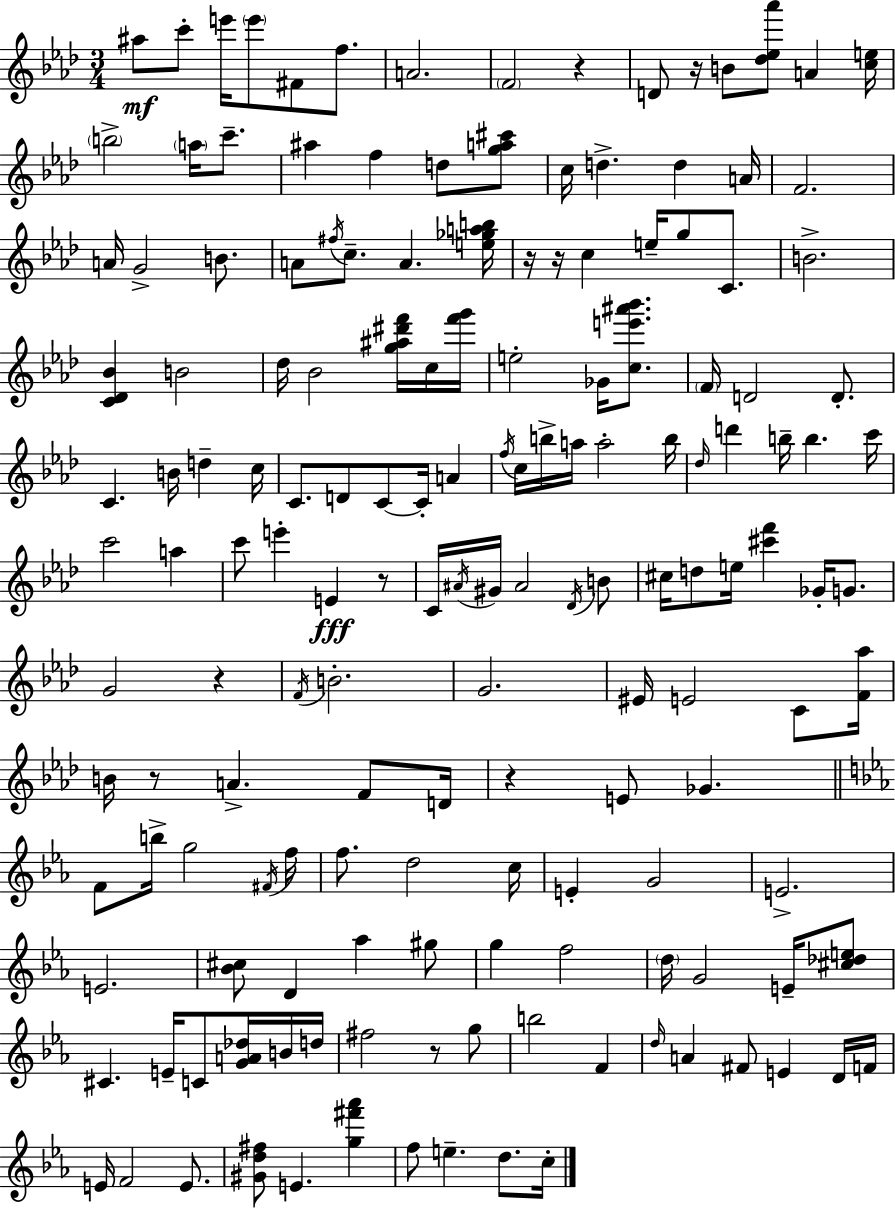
X:1
T:
M:3/4
L:1/8
K:Fm
!mf!^a .c' =e'/2 =e' ^F =f3/2 | =A6 | F4 z2 | =D z/2 =B [_dea'] =A2 [c=e]/2 |
!accent!=b4 =a/2 !tenuto!c'3/2 | ^a2 f2 =d [g=a^c'] | c/2 !accent!=d3 =d2 =A/2 | F6 |
=A/2 !accent!G4 =B3/2 | =A {/^f/2} !tenuto!c3/2 =A3 [=e_g=a=b]/2 | z/2 z/2 c2 !tenuto!=e/2 g C3/2 | !accent!=B6 |
[CDB]2 =B4 | d/2 B4 [g^a^d'f']/2 c/2 [f'g']/2 | .=e4 _G/2 [c=e'^a'b']3/2 | F/2 =D4 .=D3/2 |
C3 =B/2 !tenuto!=d2 c/2 | C3/2 =D C- .C/2 =A2 | {/f/2} c/2 !accent!=b/2 =a/2 .=a4 =b/2 | {d/2} =d'2 !tenuto!=b/2 =b3 c'/2 |
c'4 =a2 | c' .=e'2 !fff!=E2 z | C/2 {/^A/2} ^G/2 ^A4 {/D/2} =B | ^c/2 =d =e/2 [^c'f']2 ._G/2 =G3/2 |
G4 z2 | {/F/2} .=B6 | G6 | ^E/2 =E4 C [Fa]/2 |
=B/2 z !accent!=A3 F =D/2 | z2 =E _G3 ||
K:Eb
F !accent!=b/2 g4 {/^F/2} =f/2 | f3/2 d4 c/2 | .=E2 G4 | !accent!=E6 |
=E6 | [B^c] D2 a2 ^g | g2 f4 | d/2 G4 !tenuto!=E/2 [^c_d=e] |
^C3 !tenuto!=E/2 =C [G=A_d]/2 =B/2 =d/2 | ^f4 z g | =b4 F2 | {d/2} =A2 ^F =E2 D/2 =F/2 |
=E/2 F4 =E3/2 | [^Gd^f] =E3 [=g^f'a']2 | f !tenuto!=e3 d3/2 .c/2 |]